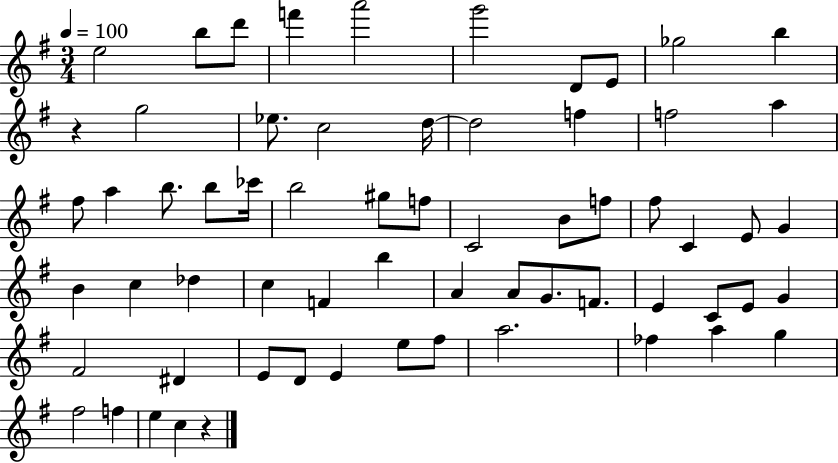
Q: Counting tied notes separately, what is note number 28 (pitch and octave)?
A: B4